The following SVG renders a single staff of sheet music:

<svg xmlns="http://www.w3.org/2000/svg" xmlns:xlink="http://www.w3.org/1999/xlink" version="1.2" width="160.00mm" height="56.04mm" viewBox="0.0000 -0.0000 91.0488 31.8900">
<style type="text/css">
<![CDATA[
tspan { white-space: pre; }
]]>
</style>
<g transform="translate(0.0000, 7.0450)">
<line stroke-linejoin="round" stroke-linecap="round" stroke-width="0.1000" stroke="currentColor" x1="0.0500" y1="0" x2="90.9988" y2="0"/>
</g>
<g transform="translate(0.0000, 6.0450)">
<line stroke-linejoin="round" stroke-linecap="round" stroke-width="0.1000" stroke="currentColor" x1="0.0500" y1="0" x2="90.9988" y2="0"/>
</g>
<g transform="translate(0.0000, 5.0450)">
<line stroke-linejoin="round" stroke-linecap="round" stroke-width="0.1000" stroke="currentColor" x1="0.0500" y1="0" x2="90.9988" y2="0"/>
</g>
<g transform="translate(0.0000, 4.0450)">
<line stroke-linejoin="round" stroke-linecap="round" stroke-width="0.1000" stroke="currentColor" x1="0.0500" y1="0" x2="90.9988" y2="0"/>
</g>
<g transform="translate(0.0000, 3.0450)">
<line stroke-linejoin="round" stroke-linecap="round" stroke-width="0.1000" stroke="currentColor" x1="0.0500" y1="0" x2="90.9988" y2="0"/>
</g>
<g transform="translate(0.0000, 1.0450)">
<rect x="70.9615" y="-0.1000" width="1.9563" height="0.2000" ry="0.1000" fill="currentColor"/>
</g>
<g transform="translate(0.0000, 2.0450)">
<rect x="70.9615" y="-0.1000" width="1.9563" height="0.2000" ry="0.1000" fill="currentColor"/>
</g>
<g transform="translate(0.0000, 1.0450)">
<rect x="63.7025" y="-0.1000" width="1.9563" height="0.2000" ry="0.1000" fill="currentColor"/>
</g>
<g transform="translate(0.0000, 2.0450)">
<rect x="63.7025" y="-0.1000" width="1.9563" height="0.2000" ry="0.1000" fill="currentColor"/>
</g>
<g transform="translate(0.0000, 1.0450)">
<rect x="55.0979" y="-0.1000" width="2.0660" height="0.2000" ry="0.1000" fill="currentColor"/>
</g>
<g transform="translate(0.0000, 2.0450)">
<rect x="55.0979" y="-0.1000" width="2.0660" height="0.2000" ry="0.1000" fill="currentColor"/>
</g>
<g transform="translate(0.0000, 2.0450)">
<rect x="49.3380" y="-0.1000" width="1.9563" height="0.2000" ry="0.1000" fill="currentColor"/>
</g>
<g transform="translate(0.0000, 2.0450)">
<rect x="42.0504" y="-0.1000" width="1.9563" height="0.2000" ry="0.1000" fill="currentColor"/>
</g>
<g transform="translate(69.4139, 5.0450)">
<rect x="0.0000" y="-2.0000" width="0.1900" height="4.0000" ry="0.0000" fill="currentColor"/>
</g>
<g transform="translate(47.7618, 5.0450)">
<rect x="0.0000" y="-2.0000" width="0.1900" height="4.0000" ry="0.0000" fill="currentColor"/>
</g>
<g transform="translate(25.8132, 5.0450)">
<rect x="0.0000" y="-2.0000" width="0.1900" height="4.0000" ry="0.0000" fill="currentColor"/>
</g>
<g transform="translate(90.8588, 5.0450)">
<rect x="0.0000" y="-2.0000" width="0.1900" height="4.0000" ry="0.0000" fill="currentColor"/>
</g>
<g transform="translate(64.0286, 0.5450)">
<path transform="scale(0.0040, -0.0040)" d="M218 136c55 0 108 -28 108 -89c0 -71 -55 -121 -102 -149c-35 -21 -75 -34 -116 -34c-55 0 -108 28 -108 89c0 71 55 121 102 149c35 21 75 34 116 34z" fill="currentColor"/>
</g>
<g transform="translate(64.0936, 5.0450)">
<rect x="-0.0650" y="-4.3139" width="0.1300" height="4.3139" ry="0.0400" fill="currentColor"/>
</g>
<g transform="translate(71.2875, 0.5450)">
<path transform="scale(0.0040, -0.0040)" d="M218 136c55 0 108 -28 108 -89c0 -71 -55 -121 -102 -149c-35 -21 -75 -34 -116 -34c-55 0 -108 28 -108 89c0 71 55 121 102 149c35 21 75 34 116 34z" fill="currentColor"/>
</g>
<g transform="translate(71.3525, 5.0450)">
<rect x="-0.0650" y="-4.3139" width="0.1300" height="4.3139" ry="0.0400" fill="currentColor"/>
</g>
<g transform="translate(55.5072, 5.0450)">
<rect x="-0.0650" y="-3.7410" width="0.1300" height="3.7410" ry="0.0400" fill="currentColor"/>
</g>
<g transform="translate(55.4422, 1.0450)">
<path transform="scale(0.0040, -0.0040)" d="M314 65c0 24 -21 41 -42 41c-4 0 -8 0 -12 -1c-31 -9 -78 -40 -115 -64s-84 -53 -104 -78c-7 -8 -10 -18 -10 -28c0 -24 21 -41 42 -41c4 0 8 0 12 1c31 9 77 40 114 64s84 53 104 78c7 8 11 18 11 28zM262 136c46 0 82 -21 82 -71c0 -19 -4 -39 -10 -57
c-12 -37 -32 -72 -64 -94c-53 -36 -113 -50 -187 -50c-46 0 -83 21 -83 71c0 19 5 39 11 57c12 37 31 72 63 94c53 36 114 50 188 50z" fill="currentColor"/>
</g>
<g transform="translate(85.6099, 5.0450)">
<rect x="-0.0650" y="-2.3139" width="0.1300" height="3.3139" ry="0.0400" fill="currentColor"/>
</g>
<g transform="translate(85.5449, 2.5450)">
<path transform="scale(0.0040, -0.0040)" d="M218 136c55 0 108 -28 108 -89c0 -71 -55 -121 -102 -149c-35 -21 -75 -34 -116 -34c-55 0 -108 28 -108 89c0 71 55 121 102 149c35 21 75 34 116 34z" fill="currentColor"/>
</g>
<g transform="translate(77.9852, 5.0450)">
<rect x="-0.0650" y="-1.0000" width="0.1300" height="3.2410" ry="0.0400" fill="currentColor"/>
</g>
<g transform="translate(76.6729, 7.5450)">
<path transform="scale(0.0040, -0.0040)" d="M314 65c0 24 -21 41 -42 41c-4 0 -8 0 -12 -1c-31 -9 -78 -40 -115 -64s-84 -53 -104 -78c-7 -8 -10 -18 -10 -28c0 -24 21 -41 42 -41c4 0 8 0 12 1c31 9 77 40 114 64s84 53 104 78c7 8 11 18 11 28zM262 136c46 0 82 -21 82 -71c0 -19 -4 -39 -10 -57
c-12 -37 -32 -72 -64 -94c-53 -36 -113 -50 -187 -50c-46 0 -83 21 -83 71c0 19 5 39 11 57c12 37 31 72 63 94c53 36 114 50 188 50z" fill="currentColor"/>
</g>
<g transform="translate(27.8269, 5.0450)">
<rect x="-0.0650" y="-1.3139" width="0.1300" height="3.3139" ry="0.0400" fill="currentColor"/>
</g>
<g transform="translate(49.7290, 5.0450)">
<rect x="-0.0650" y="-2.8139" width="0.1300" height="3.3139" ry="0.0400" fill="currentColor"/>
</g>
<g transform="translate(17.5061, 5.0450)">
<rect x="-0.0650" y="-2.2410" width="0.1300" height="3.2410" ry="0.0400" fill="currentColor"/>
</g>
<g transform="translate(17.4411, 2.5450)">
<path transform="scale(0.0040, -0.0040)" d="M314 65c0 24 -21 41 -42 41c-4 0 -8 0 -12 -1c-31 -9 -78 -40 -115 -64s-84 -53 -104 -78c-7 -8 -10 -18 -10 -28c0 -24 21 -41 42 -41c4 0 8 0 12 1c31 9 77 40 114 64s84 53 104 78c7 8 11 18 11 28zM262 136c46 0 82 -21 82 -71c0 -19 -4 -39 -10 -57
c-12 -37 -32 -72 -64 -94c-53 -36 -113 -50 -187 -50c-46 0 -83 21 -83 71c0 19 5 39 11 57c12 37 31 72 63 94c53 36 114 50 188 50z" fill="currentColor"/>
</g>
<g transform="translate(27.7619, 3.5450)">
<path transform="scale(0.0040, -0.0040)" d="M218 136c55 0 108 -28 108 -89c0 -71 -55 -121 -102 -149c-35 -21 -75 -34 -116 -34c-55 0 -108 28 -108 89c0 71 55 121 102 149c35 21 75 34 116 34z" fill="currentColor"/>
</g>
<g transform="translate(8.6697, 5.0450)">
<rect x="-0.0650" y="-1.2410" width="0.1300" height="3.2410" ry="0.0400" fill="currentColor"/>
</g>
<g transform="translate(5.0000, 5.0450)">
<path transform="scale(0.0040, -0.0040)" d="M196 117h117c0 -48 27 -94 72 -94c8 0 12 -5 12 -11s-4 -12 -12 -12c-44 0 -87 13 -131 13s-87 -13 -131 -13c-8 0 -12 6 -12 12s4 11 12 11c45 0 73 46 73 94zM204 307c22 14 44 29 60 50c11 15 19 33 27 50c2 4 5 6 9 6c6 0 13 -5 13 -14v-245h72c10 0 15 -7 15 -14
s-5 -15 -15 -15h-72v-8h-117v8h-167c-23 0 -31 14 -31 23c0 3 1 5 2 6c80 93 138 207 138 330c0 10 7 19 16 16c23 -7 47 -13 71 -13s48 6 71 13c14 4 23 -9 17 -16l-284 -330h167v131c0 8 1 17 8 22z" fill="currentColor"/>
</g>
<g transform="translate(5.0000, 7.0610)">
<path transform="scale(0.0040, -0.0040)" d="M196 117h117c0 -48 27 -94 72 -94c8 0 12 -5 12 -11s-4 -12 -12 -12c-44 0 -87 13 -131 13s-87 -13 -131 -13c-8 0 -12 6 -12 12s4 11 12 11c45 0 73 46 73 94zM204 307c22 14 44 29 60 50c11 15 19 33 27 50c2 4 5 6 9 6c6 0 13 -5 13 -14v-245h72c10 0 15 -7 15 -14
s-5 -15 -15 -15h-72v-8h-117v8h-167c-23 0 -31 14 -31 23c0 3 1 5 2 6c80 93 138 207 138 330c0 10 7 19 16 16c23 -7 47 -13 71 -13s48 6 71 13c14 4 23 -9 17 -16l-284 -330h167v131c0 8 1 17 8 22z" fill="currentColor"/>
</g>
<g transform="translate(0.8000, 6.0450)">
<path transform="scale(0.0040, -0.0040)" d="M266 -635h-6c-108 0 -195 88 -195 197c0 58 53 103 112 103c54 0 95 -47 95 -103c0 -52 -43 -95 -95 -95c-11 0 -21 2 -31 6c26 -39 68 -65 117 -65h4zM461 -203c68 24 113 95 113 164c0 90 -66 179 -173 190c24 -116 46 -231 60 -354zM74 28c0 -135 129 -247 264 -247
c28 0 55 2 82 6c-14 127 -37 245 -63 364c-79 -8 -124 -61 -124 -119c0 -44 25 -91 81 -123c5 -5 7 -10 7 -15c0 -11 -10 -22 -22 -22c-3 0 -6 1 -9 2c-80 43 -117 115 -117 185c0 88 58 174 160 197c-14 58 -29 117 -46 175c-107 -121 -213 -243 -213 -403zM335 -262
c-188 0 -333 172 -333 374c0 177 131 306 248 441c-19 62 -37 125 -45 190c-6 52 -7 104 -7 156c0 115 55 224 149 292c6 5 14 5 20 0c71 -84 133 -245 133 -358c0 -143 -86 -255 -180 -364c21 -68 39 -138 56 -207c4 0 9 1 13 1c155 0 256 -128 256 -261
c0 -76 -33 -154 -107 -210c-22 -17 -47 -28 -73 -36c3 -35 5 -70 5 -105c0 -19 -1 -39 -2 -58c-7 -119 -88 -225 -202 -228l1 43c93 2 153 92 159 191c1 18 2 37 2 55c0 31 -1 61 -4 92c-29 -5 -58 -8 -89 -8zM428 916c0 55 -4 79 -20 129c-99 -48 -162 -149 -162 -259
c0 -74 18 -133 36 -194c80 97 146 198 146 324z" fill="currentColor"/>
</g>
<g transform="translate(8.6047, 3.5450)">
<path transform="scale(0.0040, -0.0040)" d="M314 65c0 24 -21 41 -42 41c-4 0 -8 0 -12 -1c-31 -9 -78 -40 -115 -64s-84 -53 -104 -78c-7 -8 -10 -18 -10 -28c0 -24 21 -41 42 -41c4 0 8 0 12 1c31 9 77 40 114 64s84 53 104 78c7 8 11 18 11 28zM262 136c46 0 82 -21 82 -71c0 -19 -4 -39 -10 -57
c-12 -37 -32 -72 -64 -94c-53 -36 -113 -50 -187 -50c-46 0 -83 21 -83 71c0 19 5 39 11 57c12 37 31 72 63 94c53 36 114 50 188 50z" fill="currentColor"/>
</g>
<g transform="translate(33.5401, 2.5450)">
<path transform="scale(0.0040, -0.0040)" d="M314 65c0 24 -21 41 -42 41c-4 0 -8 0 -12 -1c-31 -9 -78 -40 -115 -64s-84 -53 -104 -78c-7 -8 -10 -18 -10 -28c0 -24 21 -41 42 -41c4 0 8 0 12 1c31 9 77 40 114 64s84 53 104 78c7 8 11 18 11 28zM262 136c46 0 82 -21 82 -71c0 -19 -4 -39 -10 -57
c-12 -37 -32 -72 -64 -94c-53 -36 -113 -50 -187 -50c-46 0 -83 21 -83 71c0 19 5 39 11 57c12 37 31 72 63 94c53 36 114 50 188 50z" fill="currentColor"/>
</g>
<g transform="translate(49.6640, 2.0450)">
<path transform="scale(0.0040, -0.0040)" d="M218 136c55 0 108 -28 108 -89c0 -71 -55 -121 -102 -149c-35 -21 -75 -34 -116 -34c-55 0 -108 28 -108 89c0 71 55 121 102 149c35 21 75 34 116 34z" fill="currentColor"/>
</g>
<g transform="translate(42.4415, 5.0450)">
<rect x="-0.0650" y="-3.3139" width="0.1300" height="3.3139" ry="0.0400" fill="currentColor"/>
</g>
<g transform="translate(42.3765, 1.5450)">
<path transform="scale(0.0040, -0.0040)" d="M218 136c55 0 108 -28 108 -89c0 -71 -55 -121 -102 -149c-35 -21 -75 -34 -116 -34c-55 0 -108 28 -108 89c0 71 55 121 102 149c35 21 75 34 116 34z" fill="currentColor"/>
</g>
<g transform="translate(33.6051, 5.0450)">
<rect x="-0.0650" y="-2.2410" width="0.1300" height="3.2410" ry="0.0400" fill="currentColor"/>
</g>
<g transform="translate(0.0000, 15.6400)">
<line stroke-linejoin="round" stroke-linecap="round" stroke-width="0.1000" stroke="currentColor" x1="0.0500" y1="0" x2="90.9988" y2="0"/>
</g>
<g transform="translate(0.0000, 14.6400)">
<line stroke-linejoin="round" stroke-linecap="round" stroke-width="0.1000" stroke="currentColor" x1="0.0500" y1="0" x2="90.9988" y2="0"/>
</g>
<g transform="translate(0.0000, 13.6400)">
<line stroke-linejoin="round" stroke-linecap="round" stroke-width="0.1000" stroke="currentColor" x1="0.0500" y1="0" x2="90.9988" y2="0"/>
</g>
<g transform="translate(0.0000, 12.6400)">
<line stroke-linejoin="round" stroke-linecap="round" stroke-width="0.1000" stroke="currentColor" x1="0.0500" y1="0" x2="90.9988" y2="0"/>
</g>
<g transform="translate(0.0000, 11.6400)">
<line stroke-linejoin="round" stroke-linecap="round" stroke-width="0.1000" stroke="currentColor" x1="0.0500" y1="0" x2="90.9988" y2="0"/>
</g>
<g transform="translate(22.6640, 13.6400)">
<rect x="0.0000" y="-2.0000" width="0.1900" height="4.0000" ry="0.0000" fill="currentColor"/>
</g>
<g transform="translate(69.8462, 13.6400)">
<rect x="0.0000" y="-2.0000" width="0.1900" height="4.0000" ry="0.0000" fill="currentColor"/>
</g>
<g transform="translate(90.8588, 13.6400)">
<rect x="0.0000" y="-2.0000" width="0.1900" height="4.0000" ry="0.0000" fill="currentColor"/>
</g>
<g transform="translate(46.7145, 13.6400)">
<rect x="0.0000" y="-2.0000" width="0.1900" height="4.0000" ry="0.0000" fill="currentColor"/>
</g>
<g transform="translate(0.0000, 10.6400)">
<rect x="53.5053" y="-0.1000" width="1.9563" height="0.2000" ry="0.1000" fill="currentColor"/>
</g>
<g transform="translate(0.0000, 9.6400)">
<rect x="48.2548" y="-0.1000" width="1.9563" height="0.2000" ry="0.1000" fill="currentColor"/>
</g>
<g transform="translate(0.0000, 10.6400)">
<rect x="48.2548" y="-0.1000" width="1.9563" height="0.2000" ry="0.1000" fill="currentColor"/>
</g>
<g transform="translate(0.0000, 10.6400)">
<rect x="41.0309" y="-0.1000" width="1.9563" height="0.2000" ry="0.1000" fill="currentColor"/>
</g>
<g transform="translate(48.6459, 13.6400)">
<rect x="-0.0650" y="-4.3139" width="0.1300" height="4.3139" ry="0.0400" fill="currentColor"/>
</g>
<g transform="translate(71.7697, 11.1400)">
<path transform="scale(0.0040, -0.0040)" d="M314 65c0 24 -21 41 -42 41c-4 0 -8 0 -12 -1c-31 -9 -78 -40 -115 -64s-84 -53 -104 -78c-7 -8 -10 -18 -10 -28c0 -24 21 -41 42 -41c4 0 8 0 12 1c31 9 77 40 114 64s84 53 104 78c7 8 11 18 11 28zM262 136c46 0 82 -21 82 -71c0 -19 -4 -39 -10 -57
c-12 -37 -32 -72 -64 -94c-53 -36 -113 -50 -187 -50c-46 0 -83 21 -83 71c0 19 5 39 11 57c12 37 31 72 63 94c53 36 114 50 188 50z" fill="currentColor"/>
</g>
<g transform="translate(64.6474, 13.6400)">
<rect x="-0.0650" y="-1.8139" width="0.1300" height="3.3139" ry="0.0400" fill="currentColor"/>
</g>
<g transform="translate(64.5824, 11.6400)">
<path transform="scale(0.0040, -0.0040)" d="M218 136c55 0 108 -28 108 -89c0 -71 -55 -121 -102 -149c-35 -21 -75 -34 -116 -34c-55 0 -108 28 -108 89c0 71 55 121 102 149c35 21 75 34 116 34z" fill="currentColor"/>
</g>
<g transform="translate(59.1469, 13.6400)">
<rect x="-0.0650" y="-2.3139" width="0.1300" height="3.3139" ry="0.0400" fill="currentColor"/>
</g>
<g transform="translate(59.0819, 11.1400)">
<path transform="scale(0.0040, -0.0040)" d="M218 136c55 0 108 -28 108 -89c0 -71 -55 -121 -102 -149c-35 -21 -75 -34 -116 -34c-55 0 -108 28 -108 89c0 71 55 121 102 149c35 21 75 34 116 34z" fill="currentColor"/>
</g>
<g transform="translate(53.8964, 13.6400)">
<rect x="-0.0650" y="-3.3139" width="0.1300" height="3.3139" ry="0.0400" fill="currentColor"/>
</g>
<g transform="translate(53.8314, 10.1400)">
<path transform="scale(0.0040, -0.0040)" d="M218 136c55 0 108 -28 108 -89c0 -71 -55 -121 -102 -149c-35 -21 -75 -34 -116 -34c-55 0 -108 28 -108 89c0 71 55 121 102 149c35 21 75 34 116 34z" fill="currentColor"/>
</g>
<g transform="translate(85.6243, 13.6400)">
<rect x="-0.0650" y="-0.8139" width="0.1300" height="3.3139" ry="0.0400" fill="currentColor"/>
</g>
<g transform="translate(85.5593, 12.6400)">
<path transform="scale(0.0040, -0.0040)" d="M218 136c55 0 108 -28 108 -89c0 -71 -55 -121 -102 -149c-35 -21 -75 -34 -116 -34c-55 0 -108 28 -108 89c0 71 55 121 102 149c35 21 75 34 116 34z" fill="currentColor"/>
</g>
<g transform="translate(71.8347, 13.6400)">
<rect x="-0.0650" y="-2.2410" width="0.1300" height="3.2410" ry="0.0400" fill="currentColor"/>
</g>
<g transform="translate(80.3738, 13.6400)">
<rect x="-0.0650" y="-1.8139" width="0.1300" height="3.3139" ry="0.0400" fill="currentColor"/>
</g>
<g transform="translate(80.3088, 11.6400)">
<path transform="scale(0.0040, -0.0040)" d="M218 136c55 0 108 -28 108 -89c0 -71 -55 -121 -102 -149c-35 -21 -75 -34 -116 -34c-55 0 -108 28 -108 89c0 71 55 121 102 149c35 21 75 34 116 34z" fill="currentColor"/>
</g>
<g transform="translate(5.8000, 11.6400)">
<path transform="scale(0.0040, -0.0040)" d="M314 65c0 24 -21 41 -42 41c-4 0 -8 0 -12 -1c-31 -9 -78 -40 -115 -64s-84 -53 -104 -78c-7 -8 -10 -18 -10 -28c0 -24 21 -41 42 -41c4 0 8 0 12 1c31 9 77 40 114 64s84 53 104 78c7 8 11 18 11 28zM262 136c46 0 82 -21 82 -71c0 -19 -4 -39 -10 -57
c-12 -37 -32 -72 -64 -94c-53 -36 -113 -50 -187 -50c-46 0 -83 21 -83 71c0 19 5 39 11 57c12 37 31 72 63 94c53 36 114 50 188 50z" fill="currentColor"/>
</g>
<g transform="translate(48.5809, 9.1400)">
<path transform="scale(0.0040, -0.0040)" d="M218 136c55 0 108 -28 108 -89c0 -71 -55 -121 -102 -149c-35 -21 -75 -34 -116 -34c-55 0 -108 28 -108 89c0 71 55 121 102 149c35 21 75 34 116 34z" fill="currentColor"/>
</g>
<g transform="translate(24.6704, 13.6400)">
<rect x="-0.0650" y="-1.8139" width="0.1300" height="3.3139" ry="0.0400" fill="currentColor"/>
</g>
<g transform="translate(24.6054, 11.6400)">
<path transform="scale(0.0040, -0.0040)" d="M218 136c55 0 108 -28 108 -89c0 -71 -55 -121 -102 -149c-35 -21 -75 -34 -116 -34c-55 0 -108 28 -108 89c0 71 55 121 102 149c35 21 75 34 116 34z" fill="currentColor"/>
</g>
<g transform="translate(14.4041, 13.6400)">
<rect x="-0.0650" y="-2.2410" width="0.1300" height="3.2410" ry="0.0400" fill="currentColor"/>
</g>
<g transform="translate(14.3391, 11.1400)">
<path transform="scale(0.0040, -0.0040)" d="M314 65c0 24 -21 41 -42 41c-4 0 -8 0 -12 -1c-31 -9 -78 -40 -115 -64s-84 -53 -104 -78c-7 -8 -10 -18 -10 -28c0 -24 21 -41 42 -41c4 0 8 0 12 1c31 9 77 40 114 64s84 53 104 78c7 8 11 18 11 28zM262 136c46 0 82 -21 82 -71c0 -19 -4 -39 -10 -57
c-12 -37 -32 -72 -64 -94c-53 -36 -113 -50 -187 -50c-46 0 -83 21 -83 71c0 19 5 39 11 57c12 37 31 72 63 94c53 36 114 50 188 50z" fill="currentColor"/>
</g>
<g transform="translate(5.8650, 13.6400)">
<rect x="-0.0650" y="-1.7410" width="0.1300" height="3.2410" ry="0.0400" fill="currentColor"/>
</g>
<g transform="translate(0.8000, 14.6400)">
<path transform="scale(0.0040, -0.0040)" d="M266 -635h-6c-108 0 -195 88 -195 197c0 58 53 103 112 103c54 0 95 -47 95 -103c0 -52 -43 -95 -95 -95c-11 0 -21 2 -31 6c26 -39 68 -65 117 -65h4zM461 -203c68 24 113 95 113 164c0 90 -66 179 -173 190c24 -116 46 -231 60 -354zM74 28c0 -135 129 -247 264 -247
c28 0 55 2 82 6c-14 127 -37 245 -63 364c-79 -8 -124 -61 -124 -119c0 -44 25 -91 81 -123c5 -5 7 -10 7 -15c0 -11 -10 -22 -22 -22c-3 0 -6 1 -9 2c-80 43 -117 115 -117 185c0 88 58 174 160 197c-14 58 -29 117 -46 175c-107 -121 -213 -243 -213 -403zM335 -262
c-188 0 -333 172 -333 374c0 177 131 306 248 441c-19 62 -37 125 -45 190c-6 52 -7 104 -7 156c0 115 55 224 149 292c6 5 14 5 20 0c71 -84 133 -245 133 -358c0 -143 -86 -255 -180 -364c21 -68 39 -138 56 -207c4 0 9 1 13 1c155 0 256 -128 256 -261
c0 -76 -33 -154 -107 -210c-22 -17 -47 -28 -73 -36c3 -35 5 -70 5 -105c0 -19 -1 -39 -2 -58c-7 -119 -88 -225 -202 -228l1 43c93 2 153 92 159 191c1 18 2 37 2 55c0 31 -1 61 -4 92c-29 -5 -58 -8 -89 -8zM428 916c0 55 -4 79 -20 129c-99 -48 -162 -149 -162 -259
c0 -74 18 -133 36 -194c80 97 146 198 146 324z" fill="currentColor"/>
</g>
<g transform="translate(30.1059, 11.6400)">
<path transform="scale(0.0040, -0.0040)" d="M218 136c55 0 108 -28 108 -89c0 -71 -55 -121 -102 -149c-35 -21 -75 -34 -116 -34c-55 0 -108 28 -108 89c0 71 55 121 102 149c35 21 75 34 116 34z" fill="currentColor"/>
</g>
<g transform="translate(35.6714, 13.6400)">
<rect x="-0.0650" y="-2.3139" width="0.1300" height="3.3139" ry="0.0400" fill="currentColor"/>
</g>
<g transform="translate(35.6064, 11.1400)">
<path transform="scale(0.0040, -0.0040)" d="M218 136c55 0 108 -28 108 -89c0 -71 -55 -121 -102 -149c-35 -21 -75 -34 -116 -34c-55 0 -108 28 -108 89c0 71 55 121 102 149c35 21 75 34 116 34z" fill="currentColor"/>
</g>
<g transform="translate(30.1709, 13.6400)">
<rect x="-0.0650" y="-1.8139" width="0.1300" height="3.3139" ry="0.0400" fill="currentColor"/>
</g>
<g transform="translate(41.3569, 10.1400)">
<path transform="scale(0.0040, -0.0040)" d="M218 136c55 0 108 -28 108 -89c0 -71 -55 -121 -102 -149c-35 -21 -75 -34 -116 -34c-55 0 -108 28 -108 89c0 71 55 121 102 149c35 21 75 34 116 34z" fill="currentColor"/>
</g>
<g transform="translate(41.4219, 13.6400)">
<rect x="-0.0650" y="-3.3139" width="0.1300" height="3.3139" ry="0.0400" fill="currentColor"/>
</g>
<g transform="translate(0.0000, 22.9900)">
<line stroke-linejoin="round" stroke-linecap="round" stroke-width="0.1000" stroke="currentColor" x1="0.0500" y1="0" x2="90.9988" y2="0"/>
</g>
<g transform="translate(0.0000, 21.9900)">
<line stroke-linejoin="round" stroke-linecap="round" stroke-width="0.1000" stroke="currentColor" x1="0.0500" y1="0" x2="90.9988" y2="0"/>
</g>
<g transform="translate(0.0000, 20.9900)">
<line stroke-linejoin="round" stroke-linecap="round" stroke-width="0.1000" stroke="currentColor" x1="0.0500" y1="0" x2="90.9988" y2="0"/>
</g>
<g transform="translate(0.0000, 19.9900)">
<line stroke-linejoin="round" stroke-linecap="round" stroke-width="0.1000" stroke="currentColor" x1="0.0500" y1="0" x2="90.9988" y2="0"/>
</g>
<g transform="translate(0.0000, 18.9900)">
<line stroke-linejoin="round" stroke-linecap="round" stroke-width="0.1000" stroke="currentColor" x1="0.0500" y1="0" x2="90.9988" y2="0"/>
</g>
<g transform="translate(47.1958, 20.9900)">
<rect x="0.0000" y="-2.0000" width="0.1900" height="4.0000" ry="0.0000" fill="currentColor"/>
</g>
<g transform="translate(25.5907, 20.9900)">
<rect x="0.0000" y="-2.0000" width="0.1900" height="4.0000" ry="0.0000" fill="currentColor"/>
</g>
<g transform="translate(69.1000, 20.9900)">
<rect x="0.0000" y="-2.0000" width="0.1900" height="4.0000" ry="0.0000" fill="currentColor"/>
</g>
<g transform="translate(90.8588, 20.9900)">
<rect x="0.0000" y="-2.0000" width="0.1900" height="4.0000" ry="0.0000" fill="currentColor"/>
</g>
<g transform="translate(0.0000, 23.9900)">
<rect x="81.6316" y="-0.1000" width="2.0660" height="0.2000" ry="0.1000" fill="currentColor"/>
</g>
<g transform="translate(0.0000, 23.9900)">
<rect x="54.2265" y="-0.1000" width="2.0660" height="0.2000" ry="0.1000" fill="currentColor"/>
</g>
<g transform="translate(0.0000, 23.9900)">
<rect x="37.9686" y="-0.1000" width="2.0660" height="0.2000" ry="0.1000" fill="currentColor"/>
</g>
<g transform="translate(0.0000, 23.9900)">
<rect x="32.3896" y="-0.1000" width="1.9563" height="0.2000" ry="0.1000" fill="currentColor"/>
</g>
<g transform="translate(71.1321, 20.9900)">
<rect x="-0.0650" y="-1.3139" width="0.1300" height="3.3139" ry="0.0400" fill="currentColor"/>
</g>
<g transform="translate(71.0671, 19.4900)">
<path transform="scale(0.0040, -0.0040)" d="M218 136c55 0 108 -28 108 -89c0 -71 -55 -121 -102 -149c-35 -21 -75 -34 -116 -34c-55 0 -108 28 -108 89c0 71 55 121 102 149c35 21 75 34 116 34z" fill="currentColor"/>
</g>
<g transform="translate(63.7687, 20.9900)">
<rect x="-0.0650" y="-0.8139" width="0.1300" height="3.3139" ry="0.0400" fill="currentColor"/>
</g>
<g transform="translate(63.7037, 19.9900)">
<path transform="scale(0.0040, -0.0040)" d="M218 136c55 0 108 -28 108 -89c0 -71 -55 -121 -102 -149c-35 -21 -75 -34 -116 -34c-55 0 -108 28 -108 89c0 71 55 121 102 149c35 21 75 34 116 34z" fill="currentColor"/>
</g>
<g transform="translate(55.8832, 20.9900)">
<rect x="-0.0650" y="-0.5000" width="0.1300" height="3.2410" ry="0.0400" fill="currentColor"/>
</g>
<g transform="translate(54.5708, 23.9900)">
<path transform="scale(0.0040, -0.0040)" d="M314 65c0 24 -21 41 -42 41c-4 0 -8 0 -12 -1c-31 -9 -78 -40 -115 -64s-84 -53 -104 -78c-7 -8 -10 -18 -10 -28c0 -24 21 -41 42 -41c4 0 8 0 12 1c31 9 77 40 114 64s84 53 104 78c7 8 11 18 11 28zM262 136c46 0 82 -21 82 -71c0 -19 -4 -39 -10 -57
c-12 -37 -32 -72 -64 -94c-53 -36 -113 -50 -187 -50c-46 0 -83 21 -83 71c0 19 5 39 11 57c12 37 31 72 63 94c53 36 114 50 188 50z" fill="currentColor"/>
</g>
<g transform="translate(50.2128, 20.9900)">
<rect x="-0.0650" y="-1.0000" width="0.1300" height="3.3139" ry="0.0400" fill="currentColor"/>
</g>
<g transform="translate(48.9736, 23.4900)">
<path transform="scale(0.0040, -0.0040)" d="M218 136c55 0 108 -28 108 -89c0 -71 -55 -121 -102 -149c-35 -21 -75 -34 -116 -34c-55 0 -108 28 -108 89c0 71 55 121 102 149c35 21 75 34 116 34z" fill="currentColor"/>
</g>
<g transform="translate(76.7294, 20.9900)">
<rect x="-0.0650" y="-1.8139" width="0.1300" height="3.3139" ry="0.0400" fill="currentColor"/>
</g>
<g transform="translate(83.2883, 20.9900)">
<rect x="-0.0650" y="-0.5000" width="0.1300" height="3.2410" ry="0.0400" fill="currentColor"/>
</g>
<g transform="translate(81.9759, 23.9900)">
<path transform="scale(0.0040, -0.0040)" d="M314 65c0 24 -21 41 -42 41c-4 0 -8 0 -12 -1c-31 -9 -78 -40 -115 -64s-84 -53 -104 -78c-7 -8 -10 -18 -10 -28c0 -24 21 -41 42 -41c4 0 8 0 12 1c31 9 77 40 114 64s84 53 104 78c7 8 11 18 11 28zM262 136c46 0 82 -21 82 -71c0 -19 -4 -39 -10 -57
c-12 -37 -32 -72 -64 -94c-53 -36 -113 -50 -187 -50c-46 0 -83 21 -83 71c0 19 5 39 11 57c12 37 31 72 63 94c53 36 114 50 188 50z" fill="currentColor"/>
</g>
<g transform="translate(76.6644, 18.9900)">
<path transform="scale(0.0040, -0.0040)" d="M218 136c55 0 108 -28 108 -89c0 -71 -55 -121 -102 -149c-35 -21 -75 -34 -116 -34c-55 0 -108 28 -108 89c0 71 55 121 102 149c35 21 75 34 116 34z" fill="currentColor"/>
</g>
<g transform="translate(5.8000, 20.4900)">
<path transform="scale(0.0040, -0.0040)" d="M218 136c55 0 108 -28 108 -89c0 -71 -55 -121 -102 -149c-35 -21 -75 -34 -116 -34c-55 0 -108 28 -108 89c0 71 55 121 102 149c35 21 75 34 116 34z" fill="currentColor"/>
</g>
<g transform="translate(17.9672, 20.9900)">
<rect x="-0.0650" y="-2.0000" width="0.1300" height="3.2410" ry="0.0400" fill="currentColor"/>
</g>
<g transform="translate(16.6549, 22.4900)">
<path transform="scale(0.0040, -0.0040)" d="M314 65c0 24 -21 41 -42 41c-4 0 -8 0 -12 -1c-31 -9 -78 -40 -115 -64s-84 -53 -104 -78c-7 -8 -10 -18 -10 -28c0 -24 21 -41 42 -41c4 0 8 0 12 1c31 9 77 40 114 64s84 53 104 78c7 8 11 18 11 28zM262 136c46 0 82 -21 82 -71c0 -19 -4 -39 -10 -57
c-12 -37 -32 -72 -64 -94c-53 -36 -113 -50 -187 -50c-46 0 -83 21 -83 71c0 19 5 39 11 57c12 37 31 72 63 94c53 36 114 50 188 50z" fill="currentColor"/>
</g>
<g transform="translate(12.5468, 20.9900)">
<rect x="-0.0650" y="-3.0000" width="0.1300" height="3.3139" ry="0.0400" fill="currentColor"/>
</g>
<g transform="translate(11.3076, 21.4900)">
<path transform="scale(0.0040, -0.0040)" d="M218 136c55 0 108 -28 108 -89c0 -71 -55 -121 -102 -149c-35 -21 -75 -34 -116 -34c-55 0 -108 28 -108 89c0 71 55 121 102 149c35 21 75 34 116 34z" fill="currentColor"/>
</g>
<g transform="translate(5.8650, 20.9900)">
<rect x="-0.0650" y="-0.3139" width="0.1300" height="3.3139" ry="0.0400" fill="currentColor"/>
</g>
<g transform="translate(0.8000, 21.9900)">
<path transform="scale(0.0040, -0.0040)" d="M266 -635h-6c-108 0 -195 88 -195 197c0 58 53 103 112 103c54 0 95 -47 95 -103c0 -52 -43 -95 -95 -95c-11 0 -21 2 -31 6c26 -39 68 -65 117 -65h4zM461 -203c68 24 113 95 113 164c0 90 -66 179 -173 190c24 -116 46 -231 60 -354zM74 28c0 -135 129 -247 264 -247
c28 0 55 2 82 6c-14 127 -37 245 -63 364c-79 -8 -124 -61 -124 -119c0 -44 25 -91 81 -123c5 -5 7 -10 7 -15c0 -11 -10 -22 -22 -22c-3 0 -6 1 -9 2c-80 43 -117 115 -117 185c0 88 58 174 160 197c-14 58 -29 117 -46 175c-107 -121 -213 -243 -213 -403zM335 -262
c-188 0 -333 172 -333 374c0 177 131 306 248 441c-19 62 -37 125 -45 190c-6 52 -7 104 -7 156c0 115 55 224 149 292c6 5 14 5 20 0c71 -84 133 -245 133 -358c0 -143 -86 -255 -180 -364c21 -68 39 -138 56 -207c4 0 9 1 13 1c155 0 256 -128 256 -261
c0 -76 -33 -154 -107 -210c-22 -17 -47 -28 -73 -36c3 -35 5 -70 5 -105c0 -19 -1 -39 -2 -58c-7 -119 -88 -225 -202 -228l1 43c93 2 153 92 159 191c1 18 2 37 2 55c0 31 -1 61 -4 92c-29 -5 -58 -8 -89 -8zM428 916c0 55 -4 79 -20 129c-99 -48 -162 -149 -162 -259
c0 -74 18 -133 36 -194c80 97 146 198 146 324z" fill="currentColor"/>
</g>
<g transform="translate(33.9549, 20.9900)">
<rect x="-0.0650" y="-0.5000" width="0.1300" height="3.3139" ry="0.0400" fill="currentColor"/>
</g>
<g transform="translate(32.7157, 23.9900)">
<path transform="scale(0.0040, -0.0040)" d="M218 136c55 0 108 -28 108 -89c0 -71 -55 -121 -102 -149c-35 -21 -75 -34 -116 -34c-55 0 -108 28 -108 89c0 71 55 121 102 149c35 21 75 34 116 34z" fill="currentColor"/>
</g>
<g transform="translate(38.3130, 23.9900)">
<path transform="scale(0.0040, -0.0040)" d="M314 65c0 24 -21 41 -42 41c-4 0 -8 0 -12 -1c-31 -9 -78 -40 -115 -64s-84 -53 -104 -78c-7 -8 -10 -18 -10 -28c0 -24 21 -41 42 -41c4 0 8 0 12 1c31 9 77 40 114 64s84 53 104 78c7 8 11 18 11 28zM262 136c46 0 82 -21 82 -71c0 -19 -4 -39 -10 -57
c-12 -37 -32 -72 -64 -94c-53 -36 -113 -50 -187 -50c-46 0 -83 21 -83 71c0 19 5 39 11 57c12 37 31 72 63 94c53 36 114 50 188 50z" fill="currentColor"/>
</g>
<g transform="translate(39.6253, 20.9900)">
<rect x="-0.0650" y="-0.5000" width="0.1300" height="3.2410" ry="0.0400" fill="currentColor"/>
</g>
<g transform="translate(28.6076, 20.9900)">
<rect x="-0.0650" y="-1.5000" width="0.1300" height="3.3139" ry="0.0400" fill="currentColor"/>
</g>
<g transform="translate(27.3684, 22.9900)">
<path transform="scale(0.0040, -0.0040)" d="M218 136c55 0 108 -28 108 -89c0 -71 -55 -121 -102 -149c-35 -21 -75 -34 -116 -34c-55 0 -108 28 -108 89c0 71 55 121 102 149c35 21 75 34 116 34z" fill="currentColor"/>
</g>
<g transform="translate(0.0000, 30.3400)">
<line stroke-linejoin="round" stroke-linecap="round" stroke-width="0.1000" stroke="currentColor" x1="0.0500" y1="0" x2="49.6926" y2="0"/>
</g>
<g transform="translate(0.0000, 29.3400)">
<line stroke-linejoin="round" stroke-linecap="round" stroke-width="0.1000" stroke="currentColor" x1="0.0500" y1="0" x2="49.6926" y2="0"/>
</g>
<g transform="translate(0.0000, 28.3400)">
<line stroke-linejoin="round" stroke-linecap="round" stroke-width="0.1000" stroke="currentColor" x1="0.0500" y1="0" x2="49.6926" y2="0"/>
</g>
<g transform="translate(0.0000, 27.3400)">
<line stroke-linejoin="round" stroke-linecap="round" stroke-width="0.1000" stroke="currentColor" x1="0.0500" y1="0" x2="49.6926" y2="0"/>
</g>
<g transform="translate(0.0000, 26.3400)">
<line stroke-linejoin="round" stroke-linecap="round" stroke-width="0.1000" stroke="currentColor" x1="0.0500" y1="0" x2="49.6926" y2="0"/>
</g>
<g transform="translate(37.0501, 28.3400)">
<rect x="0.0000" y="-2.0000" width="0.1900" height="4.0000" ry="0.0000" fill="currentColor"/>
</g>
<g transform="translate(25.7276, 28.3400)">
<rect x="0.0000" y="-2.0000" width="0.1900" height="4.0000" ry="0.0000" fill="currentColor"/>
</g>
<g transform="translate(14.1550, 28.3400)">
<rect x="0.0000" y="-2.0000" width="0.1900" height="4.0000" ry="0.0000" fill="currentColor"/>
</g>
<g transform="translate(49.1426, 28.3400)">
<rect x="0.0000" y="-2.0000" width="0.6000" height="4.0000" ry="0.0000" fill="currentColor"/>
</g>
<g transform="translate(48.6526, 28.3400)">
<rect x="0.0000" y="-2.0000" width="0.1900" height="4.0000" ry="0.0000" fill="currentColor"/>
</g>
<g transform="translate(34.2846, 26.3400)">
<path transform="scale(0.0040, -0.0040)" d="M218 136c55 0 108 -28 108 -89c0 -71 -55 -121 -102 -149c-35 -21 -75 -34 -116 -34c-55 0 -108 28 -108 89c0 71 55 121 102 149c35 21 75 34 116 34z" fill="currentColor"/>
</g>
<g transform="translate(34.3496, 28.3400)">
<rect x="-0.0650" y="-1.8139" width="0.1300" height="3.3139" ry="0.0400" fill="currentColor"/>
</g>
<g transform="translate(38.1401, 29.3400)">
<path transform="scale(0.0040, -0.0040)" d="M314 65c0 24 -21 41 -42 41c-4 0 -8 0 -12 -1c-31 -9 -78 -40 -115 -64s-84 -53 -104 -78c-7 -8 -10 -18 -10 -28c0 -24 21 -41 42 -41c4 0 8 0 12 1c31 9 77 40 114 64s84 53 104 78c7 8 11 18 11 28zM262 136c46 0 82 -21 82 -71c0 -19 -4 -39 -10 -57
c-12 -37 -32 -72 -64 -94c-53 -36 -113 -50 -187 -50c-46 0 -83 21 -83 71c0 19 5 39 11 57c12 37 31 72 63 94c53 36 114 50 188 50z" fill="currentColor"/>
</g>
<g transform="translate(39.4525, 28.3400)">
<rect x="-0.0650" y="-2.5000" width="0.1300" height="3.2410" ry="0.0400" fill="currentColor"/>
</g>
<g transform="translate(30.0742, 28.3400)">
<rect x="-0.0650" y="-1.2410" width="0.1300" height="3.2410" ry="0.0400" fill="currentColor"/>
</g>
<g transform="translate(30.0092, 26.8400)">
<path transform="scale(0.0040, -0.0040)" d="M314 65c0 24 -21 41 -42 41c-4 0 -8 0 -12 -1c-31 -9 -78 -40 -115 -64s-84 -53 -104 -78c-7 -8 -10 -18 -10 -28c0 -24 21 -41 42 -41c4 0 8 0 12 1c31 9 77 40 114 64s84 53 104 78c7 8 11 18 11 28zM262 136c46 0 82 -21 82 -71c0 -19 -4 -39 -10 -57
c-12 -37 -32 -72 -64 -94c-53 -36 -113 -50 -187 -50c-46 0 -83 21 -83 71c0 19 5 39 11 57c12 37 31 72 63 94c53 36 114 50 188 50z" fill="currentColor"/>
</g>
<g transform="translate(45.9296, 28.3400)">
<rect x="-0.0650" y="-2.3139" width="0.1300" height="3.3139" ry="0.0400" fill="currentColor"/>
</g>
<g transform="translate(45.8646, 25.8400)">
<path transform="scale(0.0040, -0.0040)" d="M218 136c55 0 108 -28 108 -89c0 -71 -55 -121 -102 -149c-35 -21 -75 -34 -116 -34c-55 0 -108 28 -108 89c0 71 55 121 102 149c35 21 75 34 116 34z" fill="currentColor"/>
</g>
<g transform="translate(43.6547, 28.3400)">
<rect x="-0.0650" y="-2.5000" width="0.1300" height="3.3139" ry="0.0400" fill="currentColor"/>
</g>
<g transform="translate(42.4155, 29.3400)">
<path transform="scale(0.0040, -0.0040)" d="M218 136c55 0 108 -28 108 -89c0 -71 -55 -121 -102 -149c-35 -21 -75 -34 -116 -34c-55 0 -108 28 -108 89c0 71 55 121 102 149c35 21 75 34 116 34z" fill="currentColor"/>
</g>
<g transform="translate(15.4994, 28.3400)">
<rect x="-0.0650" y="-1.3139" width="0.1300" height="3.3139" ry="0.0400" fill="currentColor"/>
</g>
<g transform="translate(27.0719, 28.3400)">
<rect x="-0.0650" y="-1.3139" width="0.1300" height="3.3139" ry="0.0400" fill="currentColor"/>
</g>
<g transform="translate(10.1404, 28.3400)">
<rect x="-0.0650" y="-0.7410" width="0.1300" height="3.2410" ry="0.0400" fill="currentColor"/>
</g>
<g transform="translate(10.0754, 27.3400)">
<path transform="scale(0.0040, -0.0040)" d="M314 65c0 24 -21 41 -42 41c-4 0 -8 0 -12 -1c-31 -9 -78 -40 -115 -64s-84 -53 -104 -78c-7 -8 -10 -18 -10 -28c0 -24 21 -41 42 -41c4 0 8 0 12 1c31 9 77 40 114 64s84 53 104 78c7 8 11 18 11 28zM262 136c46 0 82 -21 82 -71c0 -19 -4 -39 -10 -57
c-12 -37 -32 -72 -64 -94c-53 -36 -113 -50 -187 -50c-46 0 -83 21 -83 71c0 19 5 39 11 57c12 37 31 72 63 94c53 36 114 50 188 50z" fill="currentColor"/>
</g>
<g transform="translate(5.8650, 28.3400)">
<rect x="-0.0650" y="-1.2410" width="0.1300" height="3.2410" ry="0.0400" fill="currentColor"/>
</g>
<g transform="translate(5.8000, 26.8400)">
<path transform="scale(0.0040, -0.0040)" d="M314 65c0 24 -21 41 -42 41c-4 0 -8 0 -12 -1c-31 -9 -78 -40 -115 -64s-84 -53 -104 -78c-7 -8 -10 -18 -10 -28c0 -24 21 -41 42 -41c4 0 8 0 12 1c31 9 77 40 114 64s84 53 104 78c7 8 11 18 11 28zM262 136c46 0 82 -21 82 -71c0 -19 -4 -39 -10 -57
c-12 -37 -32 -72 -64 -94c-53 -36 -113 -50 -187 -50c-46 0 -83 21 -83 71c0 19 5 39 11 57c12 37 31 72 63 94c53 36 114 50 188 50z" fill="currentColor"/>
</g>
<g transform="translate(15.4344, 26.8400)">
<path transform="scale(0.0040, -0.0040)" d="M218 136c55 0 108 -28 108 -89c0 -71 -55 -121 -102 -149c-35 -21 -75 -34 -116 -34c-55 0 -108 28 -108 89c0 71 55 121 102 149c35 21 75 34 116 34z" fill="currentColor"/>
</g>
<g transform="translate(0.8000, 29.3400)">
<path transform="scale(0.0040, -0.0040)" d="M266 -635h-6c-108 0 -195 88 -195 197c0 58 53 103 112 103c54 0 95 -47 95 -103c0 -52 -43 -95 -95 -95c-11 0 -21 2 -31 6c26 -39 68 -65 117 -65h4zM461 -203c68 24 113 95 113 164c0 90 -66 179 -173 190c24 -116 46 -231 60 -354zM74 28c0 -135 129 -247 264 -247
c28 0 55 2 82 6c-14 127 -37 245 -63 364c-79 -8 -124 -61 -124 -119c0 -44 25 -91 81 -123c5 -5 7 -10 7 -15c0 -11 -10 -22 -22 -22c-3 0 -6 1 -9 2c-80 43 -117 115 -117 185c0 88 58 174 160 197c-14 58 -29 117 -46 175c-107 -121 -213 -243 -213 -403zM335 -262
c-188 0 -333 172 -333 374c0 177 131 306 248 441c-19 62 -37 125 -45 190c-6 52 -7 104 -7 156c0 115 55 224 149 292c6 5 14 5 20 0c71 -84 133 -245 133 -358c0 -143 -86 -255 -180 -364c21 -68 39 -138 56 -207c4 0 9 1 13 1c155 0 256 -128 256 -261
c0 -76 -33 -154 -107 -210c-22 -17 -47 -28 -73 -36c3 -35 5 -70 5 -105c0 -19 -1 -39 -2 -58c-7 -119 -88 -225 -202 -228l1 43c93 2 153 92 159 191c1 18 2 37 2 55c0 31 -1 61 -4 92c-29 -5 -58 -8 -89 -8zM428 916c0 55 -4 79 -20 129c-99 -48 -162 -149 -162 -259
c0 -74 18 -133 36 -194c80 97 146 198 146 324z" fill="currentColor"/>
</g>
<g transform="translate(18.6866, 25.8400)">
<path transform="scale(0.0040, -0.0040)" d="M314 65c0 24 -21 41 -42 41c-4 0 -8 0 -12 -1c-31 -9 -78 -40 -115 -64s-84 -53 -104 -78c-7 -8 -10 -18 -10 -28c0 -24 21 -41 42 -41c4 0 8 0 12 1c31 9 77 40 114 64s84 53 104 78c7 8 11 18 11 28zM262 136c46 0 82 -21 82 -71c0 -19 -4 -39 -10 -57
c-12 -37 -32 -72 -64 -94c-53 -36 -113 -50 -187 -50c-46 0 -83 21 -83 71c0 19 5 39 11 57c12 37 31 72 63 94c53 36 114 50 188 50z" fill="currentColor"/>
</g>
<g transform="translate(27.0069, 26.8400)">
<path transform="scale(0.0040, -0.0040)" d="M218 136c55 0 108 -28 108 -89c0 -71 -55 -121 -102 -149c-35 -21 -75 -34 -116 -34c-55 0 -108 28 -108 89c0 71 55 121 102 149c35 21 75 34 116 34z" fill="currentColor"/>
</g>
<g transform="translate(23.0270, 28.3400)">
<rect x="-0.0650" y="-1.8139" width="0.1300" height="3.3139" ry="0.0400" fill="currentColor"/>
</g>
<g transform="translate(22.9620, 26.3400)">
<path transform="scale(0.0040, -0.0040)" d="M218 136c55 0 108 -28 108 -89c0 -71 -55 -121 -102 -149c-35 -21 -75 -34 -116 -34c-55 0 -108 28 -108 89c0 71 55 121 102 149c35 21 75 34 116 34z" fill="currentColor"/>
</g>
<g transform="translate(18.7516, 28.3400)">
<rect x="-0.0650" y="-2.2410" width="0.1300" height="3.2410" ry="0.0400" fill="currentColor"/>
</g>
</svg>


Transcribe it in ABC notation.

X:1
T:
M:4/4
L:1/8
K:C
e4 g4 | e2 g4 b2 | a2 c'4 d'2 | d'2 D4 g2 |
f4 g4 | f2 f2 g2 b2 | d'2 b2 g2 f2 | g4 f2 d2 |
c2 A2 F4 | E2 C2 C4 | D2 C4 d2 | e2 f2 C4 |
e4 d4 | e2 g4 f2 | e2 e4 f2 | G4 G2 g2 |]